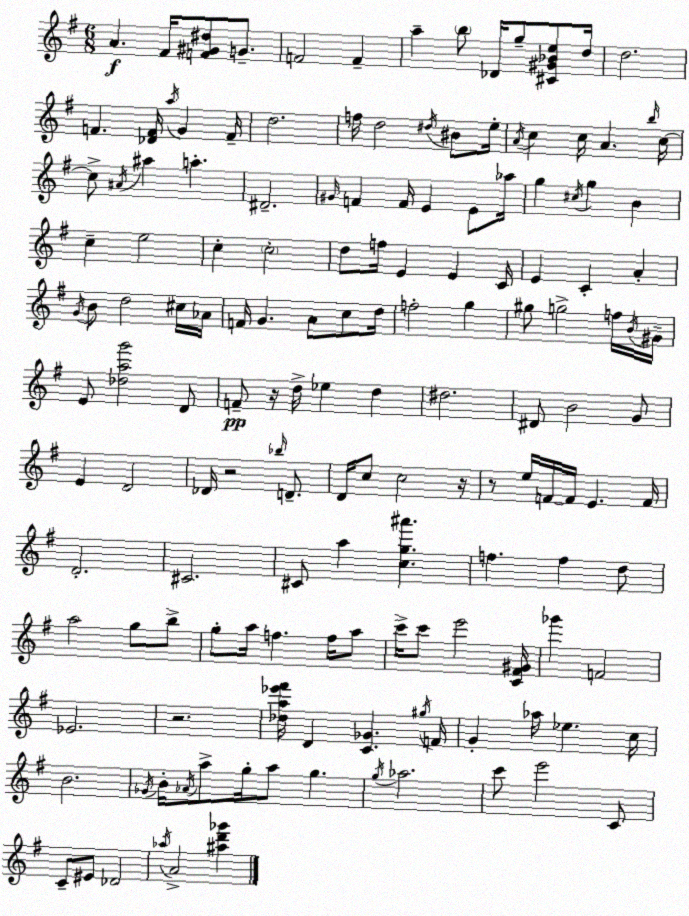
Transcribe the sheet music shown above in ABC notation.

X:1
T:
M:6/8
L:1/8
K:Em
!f!A3 F/2 [=F^G^d] !tenuto!=G3/2 | =F4 !tenuto!=F2 | !tenuto!a2 b _D/2 !tenuto!g [^C^G_Be] =d/2 | d6 |
=F3 [_D=F]/2 {/a/2} G2 !tenuto!=F/2 | d6 | =f/2 d4 {/^d/2} ^B .e/2 | {/A/2} c2 c/2 A3 {b/2} c/2- |
!accent!c {/^A/2} ^a2 .=a3 | !tenuto!^D6 | {^G/2} =F2 =F/2 E2 E _a/2 | g2 {/^c/2} g2 B2 |
!tenuto!c2 e4 | .c2 .c4 | d =f/2 E2 E2 C/2 | E2 .C2 .A2 |
{/G/2} B d4 ^c/2 _A/2 | =F/2 G3 A c d/2 | .=f4 g2 | ^g !accent!=g4 =f/2 {/B/2} !tenuto!^G/2 |
E [_dag']4 =D | !pp!!tenuto!=F z/2 !accent!d/2 _e2 d2 | ^d6 | ^D B4 G |
E2 D4 | _D/2 z4 {_b/2} !tenuto!=D3/2 | D/2 c c4 z/2 | z e/2 =F/2- =F/2 E3 =F/2 |
.D6 | ^C6 | ^C a2 [=cg^a']3 | =f3 =f2 d |
a4 g !accent!b | .g a/2 =f3 =f/2 a | !accent!c'/2 c' e'4 [CF^G]/2 | _g'2 =F4 |
_E6 | z6 | [_da_e'f']/2 =D2 [C_G]3 {/^g/2} =F/2 | .G2 _a/2 _e3 c/2 |
B6 | {/_G/2} .B/2 {/_A/2} !accent!=a .=g/2 =a =g3 | {/g/2} _a6 | c' e'4 C |
!tenuto!C ^E _D4 | {/_a/2} !accent!=A4 [^ad'_g']2 |]